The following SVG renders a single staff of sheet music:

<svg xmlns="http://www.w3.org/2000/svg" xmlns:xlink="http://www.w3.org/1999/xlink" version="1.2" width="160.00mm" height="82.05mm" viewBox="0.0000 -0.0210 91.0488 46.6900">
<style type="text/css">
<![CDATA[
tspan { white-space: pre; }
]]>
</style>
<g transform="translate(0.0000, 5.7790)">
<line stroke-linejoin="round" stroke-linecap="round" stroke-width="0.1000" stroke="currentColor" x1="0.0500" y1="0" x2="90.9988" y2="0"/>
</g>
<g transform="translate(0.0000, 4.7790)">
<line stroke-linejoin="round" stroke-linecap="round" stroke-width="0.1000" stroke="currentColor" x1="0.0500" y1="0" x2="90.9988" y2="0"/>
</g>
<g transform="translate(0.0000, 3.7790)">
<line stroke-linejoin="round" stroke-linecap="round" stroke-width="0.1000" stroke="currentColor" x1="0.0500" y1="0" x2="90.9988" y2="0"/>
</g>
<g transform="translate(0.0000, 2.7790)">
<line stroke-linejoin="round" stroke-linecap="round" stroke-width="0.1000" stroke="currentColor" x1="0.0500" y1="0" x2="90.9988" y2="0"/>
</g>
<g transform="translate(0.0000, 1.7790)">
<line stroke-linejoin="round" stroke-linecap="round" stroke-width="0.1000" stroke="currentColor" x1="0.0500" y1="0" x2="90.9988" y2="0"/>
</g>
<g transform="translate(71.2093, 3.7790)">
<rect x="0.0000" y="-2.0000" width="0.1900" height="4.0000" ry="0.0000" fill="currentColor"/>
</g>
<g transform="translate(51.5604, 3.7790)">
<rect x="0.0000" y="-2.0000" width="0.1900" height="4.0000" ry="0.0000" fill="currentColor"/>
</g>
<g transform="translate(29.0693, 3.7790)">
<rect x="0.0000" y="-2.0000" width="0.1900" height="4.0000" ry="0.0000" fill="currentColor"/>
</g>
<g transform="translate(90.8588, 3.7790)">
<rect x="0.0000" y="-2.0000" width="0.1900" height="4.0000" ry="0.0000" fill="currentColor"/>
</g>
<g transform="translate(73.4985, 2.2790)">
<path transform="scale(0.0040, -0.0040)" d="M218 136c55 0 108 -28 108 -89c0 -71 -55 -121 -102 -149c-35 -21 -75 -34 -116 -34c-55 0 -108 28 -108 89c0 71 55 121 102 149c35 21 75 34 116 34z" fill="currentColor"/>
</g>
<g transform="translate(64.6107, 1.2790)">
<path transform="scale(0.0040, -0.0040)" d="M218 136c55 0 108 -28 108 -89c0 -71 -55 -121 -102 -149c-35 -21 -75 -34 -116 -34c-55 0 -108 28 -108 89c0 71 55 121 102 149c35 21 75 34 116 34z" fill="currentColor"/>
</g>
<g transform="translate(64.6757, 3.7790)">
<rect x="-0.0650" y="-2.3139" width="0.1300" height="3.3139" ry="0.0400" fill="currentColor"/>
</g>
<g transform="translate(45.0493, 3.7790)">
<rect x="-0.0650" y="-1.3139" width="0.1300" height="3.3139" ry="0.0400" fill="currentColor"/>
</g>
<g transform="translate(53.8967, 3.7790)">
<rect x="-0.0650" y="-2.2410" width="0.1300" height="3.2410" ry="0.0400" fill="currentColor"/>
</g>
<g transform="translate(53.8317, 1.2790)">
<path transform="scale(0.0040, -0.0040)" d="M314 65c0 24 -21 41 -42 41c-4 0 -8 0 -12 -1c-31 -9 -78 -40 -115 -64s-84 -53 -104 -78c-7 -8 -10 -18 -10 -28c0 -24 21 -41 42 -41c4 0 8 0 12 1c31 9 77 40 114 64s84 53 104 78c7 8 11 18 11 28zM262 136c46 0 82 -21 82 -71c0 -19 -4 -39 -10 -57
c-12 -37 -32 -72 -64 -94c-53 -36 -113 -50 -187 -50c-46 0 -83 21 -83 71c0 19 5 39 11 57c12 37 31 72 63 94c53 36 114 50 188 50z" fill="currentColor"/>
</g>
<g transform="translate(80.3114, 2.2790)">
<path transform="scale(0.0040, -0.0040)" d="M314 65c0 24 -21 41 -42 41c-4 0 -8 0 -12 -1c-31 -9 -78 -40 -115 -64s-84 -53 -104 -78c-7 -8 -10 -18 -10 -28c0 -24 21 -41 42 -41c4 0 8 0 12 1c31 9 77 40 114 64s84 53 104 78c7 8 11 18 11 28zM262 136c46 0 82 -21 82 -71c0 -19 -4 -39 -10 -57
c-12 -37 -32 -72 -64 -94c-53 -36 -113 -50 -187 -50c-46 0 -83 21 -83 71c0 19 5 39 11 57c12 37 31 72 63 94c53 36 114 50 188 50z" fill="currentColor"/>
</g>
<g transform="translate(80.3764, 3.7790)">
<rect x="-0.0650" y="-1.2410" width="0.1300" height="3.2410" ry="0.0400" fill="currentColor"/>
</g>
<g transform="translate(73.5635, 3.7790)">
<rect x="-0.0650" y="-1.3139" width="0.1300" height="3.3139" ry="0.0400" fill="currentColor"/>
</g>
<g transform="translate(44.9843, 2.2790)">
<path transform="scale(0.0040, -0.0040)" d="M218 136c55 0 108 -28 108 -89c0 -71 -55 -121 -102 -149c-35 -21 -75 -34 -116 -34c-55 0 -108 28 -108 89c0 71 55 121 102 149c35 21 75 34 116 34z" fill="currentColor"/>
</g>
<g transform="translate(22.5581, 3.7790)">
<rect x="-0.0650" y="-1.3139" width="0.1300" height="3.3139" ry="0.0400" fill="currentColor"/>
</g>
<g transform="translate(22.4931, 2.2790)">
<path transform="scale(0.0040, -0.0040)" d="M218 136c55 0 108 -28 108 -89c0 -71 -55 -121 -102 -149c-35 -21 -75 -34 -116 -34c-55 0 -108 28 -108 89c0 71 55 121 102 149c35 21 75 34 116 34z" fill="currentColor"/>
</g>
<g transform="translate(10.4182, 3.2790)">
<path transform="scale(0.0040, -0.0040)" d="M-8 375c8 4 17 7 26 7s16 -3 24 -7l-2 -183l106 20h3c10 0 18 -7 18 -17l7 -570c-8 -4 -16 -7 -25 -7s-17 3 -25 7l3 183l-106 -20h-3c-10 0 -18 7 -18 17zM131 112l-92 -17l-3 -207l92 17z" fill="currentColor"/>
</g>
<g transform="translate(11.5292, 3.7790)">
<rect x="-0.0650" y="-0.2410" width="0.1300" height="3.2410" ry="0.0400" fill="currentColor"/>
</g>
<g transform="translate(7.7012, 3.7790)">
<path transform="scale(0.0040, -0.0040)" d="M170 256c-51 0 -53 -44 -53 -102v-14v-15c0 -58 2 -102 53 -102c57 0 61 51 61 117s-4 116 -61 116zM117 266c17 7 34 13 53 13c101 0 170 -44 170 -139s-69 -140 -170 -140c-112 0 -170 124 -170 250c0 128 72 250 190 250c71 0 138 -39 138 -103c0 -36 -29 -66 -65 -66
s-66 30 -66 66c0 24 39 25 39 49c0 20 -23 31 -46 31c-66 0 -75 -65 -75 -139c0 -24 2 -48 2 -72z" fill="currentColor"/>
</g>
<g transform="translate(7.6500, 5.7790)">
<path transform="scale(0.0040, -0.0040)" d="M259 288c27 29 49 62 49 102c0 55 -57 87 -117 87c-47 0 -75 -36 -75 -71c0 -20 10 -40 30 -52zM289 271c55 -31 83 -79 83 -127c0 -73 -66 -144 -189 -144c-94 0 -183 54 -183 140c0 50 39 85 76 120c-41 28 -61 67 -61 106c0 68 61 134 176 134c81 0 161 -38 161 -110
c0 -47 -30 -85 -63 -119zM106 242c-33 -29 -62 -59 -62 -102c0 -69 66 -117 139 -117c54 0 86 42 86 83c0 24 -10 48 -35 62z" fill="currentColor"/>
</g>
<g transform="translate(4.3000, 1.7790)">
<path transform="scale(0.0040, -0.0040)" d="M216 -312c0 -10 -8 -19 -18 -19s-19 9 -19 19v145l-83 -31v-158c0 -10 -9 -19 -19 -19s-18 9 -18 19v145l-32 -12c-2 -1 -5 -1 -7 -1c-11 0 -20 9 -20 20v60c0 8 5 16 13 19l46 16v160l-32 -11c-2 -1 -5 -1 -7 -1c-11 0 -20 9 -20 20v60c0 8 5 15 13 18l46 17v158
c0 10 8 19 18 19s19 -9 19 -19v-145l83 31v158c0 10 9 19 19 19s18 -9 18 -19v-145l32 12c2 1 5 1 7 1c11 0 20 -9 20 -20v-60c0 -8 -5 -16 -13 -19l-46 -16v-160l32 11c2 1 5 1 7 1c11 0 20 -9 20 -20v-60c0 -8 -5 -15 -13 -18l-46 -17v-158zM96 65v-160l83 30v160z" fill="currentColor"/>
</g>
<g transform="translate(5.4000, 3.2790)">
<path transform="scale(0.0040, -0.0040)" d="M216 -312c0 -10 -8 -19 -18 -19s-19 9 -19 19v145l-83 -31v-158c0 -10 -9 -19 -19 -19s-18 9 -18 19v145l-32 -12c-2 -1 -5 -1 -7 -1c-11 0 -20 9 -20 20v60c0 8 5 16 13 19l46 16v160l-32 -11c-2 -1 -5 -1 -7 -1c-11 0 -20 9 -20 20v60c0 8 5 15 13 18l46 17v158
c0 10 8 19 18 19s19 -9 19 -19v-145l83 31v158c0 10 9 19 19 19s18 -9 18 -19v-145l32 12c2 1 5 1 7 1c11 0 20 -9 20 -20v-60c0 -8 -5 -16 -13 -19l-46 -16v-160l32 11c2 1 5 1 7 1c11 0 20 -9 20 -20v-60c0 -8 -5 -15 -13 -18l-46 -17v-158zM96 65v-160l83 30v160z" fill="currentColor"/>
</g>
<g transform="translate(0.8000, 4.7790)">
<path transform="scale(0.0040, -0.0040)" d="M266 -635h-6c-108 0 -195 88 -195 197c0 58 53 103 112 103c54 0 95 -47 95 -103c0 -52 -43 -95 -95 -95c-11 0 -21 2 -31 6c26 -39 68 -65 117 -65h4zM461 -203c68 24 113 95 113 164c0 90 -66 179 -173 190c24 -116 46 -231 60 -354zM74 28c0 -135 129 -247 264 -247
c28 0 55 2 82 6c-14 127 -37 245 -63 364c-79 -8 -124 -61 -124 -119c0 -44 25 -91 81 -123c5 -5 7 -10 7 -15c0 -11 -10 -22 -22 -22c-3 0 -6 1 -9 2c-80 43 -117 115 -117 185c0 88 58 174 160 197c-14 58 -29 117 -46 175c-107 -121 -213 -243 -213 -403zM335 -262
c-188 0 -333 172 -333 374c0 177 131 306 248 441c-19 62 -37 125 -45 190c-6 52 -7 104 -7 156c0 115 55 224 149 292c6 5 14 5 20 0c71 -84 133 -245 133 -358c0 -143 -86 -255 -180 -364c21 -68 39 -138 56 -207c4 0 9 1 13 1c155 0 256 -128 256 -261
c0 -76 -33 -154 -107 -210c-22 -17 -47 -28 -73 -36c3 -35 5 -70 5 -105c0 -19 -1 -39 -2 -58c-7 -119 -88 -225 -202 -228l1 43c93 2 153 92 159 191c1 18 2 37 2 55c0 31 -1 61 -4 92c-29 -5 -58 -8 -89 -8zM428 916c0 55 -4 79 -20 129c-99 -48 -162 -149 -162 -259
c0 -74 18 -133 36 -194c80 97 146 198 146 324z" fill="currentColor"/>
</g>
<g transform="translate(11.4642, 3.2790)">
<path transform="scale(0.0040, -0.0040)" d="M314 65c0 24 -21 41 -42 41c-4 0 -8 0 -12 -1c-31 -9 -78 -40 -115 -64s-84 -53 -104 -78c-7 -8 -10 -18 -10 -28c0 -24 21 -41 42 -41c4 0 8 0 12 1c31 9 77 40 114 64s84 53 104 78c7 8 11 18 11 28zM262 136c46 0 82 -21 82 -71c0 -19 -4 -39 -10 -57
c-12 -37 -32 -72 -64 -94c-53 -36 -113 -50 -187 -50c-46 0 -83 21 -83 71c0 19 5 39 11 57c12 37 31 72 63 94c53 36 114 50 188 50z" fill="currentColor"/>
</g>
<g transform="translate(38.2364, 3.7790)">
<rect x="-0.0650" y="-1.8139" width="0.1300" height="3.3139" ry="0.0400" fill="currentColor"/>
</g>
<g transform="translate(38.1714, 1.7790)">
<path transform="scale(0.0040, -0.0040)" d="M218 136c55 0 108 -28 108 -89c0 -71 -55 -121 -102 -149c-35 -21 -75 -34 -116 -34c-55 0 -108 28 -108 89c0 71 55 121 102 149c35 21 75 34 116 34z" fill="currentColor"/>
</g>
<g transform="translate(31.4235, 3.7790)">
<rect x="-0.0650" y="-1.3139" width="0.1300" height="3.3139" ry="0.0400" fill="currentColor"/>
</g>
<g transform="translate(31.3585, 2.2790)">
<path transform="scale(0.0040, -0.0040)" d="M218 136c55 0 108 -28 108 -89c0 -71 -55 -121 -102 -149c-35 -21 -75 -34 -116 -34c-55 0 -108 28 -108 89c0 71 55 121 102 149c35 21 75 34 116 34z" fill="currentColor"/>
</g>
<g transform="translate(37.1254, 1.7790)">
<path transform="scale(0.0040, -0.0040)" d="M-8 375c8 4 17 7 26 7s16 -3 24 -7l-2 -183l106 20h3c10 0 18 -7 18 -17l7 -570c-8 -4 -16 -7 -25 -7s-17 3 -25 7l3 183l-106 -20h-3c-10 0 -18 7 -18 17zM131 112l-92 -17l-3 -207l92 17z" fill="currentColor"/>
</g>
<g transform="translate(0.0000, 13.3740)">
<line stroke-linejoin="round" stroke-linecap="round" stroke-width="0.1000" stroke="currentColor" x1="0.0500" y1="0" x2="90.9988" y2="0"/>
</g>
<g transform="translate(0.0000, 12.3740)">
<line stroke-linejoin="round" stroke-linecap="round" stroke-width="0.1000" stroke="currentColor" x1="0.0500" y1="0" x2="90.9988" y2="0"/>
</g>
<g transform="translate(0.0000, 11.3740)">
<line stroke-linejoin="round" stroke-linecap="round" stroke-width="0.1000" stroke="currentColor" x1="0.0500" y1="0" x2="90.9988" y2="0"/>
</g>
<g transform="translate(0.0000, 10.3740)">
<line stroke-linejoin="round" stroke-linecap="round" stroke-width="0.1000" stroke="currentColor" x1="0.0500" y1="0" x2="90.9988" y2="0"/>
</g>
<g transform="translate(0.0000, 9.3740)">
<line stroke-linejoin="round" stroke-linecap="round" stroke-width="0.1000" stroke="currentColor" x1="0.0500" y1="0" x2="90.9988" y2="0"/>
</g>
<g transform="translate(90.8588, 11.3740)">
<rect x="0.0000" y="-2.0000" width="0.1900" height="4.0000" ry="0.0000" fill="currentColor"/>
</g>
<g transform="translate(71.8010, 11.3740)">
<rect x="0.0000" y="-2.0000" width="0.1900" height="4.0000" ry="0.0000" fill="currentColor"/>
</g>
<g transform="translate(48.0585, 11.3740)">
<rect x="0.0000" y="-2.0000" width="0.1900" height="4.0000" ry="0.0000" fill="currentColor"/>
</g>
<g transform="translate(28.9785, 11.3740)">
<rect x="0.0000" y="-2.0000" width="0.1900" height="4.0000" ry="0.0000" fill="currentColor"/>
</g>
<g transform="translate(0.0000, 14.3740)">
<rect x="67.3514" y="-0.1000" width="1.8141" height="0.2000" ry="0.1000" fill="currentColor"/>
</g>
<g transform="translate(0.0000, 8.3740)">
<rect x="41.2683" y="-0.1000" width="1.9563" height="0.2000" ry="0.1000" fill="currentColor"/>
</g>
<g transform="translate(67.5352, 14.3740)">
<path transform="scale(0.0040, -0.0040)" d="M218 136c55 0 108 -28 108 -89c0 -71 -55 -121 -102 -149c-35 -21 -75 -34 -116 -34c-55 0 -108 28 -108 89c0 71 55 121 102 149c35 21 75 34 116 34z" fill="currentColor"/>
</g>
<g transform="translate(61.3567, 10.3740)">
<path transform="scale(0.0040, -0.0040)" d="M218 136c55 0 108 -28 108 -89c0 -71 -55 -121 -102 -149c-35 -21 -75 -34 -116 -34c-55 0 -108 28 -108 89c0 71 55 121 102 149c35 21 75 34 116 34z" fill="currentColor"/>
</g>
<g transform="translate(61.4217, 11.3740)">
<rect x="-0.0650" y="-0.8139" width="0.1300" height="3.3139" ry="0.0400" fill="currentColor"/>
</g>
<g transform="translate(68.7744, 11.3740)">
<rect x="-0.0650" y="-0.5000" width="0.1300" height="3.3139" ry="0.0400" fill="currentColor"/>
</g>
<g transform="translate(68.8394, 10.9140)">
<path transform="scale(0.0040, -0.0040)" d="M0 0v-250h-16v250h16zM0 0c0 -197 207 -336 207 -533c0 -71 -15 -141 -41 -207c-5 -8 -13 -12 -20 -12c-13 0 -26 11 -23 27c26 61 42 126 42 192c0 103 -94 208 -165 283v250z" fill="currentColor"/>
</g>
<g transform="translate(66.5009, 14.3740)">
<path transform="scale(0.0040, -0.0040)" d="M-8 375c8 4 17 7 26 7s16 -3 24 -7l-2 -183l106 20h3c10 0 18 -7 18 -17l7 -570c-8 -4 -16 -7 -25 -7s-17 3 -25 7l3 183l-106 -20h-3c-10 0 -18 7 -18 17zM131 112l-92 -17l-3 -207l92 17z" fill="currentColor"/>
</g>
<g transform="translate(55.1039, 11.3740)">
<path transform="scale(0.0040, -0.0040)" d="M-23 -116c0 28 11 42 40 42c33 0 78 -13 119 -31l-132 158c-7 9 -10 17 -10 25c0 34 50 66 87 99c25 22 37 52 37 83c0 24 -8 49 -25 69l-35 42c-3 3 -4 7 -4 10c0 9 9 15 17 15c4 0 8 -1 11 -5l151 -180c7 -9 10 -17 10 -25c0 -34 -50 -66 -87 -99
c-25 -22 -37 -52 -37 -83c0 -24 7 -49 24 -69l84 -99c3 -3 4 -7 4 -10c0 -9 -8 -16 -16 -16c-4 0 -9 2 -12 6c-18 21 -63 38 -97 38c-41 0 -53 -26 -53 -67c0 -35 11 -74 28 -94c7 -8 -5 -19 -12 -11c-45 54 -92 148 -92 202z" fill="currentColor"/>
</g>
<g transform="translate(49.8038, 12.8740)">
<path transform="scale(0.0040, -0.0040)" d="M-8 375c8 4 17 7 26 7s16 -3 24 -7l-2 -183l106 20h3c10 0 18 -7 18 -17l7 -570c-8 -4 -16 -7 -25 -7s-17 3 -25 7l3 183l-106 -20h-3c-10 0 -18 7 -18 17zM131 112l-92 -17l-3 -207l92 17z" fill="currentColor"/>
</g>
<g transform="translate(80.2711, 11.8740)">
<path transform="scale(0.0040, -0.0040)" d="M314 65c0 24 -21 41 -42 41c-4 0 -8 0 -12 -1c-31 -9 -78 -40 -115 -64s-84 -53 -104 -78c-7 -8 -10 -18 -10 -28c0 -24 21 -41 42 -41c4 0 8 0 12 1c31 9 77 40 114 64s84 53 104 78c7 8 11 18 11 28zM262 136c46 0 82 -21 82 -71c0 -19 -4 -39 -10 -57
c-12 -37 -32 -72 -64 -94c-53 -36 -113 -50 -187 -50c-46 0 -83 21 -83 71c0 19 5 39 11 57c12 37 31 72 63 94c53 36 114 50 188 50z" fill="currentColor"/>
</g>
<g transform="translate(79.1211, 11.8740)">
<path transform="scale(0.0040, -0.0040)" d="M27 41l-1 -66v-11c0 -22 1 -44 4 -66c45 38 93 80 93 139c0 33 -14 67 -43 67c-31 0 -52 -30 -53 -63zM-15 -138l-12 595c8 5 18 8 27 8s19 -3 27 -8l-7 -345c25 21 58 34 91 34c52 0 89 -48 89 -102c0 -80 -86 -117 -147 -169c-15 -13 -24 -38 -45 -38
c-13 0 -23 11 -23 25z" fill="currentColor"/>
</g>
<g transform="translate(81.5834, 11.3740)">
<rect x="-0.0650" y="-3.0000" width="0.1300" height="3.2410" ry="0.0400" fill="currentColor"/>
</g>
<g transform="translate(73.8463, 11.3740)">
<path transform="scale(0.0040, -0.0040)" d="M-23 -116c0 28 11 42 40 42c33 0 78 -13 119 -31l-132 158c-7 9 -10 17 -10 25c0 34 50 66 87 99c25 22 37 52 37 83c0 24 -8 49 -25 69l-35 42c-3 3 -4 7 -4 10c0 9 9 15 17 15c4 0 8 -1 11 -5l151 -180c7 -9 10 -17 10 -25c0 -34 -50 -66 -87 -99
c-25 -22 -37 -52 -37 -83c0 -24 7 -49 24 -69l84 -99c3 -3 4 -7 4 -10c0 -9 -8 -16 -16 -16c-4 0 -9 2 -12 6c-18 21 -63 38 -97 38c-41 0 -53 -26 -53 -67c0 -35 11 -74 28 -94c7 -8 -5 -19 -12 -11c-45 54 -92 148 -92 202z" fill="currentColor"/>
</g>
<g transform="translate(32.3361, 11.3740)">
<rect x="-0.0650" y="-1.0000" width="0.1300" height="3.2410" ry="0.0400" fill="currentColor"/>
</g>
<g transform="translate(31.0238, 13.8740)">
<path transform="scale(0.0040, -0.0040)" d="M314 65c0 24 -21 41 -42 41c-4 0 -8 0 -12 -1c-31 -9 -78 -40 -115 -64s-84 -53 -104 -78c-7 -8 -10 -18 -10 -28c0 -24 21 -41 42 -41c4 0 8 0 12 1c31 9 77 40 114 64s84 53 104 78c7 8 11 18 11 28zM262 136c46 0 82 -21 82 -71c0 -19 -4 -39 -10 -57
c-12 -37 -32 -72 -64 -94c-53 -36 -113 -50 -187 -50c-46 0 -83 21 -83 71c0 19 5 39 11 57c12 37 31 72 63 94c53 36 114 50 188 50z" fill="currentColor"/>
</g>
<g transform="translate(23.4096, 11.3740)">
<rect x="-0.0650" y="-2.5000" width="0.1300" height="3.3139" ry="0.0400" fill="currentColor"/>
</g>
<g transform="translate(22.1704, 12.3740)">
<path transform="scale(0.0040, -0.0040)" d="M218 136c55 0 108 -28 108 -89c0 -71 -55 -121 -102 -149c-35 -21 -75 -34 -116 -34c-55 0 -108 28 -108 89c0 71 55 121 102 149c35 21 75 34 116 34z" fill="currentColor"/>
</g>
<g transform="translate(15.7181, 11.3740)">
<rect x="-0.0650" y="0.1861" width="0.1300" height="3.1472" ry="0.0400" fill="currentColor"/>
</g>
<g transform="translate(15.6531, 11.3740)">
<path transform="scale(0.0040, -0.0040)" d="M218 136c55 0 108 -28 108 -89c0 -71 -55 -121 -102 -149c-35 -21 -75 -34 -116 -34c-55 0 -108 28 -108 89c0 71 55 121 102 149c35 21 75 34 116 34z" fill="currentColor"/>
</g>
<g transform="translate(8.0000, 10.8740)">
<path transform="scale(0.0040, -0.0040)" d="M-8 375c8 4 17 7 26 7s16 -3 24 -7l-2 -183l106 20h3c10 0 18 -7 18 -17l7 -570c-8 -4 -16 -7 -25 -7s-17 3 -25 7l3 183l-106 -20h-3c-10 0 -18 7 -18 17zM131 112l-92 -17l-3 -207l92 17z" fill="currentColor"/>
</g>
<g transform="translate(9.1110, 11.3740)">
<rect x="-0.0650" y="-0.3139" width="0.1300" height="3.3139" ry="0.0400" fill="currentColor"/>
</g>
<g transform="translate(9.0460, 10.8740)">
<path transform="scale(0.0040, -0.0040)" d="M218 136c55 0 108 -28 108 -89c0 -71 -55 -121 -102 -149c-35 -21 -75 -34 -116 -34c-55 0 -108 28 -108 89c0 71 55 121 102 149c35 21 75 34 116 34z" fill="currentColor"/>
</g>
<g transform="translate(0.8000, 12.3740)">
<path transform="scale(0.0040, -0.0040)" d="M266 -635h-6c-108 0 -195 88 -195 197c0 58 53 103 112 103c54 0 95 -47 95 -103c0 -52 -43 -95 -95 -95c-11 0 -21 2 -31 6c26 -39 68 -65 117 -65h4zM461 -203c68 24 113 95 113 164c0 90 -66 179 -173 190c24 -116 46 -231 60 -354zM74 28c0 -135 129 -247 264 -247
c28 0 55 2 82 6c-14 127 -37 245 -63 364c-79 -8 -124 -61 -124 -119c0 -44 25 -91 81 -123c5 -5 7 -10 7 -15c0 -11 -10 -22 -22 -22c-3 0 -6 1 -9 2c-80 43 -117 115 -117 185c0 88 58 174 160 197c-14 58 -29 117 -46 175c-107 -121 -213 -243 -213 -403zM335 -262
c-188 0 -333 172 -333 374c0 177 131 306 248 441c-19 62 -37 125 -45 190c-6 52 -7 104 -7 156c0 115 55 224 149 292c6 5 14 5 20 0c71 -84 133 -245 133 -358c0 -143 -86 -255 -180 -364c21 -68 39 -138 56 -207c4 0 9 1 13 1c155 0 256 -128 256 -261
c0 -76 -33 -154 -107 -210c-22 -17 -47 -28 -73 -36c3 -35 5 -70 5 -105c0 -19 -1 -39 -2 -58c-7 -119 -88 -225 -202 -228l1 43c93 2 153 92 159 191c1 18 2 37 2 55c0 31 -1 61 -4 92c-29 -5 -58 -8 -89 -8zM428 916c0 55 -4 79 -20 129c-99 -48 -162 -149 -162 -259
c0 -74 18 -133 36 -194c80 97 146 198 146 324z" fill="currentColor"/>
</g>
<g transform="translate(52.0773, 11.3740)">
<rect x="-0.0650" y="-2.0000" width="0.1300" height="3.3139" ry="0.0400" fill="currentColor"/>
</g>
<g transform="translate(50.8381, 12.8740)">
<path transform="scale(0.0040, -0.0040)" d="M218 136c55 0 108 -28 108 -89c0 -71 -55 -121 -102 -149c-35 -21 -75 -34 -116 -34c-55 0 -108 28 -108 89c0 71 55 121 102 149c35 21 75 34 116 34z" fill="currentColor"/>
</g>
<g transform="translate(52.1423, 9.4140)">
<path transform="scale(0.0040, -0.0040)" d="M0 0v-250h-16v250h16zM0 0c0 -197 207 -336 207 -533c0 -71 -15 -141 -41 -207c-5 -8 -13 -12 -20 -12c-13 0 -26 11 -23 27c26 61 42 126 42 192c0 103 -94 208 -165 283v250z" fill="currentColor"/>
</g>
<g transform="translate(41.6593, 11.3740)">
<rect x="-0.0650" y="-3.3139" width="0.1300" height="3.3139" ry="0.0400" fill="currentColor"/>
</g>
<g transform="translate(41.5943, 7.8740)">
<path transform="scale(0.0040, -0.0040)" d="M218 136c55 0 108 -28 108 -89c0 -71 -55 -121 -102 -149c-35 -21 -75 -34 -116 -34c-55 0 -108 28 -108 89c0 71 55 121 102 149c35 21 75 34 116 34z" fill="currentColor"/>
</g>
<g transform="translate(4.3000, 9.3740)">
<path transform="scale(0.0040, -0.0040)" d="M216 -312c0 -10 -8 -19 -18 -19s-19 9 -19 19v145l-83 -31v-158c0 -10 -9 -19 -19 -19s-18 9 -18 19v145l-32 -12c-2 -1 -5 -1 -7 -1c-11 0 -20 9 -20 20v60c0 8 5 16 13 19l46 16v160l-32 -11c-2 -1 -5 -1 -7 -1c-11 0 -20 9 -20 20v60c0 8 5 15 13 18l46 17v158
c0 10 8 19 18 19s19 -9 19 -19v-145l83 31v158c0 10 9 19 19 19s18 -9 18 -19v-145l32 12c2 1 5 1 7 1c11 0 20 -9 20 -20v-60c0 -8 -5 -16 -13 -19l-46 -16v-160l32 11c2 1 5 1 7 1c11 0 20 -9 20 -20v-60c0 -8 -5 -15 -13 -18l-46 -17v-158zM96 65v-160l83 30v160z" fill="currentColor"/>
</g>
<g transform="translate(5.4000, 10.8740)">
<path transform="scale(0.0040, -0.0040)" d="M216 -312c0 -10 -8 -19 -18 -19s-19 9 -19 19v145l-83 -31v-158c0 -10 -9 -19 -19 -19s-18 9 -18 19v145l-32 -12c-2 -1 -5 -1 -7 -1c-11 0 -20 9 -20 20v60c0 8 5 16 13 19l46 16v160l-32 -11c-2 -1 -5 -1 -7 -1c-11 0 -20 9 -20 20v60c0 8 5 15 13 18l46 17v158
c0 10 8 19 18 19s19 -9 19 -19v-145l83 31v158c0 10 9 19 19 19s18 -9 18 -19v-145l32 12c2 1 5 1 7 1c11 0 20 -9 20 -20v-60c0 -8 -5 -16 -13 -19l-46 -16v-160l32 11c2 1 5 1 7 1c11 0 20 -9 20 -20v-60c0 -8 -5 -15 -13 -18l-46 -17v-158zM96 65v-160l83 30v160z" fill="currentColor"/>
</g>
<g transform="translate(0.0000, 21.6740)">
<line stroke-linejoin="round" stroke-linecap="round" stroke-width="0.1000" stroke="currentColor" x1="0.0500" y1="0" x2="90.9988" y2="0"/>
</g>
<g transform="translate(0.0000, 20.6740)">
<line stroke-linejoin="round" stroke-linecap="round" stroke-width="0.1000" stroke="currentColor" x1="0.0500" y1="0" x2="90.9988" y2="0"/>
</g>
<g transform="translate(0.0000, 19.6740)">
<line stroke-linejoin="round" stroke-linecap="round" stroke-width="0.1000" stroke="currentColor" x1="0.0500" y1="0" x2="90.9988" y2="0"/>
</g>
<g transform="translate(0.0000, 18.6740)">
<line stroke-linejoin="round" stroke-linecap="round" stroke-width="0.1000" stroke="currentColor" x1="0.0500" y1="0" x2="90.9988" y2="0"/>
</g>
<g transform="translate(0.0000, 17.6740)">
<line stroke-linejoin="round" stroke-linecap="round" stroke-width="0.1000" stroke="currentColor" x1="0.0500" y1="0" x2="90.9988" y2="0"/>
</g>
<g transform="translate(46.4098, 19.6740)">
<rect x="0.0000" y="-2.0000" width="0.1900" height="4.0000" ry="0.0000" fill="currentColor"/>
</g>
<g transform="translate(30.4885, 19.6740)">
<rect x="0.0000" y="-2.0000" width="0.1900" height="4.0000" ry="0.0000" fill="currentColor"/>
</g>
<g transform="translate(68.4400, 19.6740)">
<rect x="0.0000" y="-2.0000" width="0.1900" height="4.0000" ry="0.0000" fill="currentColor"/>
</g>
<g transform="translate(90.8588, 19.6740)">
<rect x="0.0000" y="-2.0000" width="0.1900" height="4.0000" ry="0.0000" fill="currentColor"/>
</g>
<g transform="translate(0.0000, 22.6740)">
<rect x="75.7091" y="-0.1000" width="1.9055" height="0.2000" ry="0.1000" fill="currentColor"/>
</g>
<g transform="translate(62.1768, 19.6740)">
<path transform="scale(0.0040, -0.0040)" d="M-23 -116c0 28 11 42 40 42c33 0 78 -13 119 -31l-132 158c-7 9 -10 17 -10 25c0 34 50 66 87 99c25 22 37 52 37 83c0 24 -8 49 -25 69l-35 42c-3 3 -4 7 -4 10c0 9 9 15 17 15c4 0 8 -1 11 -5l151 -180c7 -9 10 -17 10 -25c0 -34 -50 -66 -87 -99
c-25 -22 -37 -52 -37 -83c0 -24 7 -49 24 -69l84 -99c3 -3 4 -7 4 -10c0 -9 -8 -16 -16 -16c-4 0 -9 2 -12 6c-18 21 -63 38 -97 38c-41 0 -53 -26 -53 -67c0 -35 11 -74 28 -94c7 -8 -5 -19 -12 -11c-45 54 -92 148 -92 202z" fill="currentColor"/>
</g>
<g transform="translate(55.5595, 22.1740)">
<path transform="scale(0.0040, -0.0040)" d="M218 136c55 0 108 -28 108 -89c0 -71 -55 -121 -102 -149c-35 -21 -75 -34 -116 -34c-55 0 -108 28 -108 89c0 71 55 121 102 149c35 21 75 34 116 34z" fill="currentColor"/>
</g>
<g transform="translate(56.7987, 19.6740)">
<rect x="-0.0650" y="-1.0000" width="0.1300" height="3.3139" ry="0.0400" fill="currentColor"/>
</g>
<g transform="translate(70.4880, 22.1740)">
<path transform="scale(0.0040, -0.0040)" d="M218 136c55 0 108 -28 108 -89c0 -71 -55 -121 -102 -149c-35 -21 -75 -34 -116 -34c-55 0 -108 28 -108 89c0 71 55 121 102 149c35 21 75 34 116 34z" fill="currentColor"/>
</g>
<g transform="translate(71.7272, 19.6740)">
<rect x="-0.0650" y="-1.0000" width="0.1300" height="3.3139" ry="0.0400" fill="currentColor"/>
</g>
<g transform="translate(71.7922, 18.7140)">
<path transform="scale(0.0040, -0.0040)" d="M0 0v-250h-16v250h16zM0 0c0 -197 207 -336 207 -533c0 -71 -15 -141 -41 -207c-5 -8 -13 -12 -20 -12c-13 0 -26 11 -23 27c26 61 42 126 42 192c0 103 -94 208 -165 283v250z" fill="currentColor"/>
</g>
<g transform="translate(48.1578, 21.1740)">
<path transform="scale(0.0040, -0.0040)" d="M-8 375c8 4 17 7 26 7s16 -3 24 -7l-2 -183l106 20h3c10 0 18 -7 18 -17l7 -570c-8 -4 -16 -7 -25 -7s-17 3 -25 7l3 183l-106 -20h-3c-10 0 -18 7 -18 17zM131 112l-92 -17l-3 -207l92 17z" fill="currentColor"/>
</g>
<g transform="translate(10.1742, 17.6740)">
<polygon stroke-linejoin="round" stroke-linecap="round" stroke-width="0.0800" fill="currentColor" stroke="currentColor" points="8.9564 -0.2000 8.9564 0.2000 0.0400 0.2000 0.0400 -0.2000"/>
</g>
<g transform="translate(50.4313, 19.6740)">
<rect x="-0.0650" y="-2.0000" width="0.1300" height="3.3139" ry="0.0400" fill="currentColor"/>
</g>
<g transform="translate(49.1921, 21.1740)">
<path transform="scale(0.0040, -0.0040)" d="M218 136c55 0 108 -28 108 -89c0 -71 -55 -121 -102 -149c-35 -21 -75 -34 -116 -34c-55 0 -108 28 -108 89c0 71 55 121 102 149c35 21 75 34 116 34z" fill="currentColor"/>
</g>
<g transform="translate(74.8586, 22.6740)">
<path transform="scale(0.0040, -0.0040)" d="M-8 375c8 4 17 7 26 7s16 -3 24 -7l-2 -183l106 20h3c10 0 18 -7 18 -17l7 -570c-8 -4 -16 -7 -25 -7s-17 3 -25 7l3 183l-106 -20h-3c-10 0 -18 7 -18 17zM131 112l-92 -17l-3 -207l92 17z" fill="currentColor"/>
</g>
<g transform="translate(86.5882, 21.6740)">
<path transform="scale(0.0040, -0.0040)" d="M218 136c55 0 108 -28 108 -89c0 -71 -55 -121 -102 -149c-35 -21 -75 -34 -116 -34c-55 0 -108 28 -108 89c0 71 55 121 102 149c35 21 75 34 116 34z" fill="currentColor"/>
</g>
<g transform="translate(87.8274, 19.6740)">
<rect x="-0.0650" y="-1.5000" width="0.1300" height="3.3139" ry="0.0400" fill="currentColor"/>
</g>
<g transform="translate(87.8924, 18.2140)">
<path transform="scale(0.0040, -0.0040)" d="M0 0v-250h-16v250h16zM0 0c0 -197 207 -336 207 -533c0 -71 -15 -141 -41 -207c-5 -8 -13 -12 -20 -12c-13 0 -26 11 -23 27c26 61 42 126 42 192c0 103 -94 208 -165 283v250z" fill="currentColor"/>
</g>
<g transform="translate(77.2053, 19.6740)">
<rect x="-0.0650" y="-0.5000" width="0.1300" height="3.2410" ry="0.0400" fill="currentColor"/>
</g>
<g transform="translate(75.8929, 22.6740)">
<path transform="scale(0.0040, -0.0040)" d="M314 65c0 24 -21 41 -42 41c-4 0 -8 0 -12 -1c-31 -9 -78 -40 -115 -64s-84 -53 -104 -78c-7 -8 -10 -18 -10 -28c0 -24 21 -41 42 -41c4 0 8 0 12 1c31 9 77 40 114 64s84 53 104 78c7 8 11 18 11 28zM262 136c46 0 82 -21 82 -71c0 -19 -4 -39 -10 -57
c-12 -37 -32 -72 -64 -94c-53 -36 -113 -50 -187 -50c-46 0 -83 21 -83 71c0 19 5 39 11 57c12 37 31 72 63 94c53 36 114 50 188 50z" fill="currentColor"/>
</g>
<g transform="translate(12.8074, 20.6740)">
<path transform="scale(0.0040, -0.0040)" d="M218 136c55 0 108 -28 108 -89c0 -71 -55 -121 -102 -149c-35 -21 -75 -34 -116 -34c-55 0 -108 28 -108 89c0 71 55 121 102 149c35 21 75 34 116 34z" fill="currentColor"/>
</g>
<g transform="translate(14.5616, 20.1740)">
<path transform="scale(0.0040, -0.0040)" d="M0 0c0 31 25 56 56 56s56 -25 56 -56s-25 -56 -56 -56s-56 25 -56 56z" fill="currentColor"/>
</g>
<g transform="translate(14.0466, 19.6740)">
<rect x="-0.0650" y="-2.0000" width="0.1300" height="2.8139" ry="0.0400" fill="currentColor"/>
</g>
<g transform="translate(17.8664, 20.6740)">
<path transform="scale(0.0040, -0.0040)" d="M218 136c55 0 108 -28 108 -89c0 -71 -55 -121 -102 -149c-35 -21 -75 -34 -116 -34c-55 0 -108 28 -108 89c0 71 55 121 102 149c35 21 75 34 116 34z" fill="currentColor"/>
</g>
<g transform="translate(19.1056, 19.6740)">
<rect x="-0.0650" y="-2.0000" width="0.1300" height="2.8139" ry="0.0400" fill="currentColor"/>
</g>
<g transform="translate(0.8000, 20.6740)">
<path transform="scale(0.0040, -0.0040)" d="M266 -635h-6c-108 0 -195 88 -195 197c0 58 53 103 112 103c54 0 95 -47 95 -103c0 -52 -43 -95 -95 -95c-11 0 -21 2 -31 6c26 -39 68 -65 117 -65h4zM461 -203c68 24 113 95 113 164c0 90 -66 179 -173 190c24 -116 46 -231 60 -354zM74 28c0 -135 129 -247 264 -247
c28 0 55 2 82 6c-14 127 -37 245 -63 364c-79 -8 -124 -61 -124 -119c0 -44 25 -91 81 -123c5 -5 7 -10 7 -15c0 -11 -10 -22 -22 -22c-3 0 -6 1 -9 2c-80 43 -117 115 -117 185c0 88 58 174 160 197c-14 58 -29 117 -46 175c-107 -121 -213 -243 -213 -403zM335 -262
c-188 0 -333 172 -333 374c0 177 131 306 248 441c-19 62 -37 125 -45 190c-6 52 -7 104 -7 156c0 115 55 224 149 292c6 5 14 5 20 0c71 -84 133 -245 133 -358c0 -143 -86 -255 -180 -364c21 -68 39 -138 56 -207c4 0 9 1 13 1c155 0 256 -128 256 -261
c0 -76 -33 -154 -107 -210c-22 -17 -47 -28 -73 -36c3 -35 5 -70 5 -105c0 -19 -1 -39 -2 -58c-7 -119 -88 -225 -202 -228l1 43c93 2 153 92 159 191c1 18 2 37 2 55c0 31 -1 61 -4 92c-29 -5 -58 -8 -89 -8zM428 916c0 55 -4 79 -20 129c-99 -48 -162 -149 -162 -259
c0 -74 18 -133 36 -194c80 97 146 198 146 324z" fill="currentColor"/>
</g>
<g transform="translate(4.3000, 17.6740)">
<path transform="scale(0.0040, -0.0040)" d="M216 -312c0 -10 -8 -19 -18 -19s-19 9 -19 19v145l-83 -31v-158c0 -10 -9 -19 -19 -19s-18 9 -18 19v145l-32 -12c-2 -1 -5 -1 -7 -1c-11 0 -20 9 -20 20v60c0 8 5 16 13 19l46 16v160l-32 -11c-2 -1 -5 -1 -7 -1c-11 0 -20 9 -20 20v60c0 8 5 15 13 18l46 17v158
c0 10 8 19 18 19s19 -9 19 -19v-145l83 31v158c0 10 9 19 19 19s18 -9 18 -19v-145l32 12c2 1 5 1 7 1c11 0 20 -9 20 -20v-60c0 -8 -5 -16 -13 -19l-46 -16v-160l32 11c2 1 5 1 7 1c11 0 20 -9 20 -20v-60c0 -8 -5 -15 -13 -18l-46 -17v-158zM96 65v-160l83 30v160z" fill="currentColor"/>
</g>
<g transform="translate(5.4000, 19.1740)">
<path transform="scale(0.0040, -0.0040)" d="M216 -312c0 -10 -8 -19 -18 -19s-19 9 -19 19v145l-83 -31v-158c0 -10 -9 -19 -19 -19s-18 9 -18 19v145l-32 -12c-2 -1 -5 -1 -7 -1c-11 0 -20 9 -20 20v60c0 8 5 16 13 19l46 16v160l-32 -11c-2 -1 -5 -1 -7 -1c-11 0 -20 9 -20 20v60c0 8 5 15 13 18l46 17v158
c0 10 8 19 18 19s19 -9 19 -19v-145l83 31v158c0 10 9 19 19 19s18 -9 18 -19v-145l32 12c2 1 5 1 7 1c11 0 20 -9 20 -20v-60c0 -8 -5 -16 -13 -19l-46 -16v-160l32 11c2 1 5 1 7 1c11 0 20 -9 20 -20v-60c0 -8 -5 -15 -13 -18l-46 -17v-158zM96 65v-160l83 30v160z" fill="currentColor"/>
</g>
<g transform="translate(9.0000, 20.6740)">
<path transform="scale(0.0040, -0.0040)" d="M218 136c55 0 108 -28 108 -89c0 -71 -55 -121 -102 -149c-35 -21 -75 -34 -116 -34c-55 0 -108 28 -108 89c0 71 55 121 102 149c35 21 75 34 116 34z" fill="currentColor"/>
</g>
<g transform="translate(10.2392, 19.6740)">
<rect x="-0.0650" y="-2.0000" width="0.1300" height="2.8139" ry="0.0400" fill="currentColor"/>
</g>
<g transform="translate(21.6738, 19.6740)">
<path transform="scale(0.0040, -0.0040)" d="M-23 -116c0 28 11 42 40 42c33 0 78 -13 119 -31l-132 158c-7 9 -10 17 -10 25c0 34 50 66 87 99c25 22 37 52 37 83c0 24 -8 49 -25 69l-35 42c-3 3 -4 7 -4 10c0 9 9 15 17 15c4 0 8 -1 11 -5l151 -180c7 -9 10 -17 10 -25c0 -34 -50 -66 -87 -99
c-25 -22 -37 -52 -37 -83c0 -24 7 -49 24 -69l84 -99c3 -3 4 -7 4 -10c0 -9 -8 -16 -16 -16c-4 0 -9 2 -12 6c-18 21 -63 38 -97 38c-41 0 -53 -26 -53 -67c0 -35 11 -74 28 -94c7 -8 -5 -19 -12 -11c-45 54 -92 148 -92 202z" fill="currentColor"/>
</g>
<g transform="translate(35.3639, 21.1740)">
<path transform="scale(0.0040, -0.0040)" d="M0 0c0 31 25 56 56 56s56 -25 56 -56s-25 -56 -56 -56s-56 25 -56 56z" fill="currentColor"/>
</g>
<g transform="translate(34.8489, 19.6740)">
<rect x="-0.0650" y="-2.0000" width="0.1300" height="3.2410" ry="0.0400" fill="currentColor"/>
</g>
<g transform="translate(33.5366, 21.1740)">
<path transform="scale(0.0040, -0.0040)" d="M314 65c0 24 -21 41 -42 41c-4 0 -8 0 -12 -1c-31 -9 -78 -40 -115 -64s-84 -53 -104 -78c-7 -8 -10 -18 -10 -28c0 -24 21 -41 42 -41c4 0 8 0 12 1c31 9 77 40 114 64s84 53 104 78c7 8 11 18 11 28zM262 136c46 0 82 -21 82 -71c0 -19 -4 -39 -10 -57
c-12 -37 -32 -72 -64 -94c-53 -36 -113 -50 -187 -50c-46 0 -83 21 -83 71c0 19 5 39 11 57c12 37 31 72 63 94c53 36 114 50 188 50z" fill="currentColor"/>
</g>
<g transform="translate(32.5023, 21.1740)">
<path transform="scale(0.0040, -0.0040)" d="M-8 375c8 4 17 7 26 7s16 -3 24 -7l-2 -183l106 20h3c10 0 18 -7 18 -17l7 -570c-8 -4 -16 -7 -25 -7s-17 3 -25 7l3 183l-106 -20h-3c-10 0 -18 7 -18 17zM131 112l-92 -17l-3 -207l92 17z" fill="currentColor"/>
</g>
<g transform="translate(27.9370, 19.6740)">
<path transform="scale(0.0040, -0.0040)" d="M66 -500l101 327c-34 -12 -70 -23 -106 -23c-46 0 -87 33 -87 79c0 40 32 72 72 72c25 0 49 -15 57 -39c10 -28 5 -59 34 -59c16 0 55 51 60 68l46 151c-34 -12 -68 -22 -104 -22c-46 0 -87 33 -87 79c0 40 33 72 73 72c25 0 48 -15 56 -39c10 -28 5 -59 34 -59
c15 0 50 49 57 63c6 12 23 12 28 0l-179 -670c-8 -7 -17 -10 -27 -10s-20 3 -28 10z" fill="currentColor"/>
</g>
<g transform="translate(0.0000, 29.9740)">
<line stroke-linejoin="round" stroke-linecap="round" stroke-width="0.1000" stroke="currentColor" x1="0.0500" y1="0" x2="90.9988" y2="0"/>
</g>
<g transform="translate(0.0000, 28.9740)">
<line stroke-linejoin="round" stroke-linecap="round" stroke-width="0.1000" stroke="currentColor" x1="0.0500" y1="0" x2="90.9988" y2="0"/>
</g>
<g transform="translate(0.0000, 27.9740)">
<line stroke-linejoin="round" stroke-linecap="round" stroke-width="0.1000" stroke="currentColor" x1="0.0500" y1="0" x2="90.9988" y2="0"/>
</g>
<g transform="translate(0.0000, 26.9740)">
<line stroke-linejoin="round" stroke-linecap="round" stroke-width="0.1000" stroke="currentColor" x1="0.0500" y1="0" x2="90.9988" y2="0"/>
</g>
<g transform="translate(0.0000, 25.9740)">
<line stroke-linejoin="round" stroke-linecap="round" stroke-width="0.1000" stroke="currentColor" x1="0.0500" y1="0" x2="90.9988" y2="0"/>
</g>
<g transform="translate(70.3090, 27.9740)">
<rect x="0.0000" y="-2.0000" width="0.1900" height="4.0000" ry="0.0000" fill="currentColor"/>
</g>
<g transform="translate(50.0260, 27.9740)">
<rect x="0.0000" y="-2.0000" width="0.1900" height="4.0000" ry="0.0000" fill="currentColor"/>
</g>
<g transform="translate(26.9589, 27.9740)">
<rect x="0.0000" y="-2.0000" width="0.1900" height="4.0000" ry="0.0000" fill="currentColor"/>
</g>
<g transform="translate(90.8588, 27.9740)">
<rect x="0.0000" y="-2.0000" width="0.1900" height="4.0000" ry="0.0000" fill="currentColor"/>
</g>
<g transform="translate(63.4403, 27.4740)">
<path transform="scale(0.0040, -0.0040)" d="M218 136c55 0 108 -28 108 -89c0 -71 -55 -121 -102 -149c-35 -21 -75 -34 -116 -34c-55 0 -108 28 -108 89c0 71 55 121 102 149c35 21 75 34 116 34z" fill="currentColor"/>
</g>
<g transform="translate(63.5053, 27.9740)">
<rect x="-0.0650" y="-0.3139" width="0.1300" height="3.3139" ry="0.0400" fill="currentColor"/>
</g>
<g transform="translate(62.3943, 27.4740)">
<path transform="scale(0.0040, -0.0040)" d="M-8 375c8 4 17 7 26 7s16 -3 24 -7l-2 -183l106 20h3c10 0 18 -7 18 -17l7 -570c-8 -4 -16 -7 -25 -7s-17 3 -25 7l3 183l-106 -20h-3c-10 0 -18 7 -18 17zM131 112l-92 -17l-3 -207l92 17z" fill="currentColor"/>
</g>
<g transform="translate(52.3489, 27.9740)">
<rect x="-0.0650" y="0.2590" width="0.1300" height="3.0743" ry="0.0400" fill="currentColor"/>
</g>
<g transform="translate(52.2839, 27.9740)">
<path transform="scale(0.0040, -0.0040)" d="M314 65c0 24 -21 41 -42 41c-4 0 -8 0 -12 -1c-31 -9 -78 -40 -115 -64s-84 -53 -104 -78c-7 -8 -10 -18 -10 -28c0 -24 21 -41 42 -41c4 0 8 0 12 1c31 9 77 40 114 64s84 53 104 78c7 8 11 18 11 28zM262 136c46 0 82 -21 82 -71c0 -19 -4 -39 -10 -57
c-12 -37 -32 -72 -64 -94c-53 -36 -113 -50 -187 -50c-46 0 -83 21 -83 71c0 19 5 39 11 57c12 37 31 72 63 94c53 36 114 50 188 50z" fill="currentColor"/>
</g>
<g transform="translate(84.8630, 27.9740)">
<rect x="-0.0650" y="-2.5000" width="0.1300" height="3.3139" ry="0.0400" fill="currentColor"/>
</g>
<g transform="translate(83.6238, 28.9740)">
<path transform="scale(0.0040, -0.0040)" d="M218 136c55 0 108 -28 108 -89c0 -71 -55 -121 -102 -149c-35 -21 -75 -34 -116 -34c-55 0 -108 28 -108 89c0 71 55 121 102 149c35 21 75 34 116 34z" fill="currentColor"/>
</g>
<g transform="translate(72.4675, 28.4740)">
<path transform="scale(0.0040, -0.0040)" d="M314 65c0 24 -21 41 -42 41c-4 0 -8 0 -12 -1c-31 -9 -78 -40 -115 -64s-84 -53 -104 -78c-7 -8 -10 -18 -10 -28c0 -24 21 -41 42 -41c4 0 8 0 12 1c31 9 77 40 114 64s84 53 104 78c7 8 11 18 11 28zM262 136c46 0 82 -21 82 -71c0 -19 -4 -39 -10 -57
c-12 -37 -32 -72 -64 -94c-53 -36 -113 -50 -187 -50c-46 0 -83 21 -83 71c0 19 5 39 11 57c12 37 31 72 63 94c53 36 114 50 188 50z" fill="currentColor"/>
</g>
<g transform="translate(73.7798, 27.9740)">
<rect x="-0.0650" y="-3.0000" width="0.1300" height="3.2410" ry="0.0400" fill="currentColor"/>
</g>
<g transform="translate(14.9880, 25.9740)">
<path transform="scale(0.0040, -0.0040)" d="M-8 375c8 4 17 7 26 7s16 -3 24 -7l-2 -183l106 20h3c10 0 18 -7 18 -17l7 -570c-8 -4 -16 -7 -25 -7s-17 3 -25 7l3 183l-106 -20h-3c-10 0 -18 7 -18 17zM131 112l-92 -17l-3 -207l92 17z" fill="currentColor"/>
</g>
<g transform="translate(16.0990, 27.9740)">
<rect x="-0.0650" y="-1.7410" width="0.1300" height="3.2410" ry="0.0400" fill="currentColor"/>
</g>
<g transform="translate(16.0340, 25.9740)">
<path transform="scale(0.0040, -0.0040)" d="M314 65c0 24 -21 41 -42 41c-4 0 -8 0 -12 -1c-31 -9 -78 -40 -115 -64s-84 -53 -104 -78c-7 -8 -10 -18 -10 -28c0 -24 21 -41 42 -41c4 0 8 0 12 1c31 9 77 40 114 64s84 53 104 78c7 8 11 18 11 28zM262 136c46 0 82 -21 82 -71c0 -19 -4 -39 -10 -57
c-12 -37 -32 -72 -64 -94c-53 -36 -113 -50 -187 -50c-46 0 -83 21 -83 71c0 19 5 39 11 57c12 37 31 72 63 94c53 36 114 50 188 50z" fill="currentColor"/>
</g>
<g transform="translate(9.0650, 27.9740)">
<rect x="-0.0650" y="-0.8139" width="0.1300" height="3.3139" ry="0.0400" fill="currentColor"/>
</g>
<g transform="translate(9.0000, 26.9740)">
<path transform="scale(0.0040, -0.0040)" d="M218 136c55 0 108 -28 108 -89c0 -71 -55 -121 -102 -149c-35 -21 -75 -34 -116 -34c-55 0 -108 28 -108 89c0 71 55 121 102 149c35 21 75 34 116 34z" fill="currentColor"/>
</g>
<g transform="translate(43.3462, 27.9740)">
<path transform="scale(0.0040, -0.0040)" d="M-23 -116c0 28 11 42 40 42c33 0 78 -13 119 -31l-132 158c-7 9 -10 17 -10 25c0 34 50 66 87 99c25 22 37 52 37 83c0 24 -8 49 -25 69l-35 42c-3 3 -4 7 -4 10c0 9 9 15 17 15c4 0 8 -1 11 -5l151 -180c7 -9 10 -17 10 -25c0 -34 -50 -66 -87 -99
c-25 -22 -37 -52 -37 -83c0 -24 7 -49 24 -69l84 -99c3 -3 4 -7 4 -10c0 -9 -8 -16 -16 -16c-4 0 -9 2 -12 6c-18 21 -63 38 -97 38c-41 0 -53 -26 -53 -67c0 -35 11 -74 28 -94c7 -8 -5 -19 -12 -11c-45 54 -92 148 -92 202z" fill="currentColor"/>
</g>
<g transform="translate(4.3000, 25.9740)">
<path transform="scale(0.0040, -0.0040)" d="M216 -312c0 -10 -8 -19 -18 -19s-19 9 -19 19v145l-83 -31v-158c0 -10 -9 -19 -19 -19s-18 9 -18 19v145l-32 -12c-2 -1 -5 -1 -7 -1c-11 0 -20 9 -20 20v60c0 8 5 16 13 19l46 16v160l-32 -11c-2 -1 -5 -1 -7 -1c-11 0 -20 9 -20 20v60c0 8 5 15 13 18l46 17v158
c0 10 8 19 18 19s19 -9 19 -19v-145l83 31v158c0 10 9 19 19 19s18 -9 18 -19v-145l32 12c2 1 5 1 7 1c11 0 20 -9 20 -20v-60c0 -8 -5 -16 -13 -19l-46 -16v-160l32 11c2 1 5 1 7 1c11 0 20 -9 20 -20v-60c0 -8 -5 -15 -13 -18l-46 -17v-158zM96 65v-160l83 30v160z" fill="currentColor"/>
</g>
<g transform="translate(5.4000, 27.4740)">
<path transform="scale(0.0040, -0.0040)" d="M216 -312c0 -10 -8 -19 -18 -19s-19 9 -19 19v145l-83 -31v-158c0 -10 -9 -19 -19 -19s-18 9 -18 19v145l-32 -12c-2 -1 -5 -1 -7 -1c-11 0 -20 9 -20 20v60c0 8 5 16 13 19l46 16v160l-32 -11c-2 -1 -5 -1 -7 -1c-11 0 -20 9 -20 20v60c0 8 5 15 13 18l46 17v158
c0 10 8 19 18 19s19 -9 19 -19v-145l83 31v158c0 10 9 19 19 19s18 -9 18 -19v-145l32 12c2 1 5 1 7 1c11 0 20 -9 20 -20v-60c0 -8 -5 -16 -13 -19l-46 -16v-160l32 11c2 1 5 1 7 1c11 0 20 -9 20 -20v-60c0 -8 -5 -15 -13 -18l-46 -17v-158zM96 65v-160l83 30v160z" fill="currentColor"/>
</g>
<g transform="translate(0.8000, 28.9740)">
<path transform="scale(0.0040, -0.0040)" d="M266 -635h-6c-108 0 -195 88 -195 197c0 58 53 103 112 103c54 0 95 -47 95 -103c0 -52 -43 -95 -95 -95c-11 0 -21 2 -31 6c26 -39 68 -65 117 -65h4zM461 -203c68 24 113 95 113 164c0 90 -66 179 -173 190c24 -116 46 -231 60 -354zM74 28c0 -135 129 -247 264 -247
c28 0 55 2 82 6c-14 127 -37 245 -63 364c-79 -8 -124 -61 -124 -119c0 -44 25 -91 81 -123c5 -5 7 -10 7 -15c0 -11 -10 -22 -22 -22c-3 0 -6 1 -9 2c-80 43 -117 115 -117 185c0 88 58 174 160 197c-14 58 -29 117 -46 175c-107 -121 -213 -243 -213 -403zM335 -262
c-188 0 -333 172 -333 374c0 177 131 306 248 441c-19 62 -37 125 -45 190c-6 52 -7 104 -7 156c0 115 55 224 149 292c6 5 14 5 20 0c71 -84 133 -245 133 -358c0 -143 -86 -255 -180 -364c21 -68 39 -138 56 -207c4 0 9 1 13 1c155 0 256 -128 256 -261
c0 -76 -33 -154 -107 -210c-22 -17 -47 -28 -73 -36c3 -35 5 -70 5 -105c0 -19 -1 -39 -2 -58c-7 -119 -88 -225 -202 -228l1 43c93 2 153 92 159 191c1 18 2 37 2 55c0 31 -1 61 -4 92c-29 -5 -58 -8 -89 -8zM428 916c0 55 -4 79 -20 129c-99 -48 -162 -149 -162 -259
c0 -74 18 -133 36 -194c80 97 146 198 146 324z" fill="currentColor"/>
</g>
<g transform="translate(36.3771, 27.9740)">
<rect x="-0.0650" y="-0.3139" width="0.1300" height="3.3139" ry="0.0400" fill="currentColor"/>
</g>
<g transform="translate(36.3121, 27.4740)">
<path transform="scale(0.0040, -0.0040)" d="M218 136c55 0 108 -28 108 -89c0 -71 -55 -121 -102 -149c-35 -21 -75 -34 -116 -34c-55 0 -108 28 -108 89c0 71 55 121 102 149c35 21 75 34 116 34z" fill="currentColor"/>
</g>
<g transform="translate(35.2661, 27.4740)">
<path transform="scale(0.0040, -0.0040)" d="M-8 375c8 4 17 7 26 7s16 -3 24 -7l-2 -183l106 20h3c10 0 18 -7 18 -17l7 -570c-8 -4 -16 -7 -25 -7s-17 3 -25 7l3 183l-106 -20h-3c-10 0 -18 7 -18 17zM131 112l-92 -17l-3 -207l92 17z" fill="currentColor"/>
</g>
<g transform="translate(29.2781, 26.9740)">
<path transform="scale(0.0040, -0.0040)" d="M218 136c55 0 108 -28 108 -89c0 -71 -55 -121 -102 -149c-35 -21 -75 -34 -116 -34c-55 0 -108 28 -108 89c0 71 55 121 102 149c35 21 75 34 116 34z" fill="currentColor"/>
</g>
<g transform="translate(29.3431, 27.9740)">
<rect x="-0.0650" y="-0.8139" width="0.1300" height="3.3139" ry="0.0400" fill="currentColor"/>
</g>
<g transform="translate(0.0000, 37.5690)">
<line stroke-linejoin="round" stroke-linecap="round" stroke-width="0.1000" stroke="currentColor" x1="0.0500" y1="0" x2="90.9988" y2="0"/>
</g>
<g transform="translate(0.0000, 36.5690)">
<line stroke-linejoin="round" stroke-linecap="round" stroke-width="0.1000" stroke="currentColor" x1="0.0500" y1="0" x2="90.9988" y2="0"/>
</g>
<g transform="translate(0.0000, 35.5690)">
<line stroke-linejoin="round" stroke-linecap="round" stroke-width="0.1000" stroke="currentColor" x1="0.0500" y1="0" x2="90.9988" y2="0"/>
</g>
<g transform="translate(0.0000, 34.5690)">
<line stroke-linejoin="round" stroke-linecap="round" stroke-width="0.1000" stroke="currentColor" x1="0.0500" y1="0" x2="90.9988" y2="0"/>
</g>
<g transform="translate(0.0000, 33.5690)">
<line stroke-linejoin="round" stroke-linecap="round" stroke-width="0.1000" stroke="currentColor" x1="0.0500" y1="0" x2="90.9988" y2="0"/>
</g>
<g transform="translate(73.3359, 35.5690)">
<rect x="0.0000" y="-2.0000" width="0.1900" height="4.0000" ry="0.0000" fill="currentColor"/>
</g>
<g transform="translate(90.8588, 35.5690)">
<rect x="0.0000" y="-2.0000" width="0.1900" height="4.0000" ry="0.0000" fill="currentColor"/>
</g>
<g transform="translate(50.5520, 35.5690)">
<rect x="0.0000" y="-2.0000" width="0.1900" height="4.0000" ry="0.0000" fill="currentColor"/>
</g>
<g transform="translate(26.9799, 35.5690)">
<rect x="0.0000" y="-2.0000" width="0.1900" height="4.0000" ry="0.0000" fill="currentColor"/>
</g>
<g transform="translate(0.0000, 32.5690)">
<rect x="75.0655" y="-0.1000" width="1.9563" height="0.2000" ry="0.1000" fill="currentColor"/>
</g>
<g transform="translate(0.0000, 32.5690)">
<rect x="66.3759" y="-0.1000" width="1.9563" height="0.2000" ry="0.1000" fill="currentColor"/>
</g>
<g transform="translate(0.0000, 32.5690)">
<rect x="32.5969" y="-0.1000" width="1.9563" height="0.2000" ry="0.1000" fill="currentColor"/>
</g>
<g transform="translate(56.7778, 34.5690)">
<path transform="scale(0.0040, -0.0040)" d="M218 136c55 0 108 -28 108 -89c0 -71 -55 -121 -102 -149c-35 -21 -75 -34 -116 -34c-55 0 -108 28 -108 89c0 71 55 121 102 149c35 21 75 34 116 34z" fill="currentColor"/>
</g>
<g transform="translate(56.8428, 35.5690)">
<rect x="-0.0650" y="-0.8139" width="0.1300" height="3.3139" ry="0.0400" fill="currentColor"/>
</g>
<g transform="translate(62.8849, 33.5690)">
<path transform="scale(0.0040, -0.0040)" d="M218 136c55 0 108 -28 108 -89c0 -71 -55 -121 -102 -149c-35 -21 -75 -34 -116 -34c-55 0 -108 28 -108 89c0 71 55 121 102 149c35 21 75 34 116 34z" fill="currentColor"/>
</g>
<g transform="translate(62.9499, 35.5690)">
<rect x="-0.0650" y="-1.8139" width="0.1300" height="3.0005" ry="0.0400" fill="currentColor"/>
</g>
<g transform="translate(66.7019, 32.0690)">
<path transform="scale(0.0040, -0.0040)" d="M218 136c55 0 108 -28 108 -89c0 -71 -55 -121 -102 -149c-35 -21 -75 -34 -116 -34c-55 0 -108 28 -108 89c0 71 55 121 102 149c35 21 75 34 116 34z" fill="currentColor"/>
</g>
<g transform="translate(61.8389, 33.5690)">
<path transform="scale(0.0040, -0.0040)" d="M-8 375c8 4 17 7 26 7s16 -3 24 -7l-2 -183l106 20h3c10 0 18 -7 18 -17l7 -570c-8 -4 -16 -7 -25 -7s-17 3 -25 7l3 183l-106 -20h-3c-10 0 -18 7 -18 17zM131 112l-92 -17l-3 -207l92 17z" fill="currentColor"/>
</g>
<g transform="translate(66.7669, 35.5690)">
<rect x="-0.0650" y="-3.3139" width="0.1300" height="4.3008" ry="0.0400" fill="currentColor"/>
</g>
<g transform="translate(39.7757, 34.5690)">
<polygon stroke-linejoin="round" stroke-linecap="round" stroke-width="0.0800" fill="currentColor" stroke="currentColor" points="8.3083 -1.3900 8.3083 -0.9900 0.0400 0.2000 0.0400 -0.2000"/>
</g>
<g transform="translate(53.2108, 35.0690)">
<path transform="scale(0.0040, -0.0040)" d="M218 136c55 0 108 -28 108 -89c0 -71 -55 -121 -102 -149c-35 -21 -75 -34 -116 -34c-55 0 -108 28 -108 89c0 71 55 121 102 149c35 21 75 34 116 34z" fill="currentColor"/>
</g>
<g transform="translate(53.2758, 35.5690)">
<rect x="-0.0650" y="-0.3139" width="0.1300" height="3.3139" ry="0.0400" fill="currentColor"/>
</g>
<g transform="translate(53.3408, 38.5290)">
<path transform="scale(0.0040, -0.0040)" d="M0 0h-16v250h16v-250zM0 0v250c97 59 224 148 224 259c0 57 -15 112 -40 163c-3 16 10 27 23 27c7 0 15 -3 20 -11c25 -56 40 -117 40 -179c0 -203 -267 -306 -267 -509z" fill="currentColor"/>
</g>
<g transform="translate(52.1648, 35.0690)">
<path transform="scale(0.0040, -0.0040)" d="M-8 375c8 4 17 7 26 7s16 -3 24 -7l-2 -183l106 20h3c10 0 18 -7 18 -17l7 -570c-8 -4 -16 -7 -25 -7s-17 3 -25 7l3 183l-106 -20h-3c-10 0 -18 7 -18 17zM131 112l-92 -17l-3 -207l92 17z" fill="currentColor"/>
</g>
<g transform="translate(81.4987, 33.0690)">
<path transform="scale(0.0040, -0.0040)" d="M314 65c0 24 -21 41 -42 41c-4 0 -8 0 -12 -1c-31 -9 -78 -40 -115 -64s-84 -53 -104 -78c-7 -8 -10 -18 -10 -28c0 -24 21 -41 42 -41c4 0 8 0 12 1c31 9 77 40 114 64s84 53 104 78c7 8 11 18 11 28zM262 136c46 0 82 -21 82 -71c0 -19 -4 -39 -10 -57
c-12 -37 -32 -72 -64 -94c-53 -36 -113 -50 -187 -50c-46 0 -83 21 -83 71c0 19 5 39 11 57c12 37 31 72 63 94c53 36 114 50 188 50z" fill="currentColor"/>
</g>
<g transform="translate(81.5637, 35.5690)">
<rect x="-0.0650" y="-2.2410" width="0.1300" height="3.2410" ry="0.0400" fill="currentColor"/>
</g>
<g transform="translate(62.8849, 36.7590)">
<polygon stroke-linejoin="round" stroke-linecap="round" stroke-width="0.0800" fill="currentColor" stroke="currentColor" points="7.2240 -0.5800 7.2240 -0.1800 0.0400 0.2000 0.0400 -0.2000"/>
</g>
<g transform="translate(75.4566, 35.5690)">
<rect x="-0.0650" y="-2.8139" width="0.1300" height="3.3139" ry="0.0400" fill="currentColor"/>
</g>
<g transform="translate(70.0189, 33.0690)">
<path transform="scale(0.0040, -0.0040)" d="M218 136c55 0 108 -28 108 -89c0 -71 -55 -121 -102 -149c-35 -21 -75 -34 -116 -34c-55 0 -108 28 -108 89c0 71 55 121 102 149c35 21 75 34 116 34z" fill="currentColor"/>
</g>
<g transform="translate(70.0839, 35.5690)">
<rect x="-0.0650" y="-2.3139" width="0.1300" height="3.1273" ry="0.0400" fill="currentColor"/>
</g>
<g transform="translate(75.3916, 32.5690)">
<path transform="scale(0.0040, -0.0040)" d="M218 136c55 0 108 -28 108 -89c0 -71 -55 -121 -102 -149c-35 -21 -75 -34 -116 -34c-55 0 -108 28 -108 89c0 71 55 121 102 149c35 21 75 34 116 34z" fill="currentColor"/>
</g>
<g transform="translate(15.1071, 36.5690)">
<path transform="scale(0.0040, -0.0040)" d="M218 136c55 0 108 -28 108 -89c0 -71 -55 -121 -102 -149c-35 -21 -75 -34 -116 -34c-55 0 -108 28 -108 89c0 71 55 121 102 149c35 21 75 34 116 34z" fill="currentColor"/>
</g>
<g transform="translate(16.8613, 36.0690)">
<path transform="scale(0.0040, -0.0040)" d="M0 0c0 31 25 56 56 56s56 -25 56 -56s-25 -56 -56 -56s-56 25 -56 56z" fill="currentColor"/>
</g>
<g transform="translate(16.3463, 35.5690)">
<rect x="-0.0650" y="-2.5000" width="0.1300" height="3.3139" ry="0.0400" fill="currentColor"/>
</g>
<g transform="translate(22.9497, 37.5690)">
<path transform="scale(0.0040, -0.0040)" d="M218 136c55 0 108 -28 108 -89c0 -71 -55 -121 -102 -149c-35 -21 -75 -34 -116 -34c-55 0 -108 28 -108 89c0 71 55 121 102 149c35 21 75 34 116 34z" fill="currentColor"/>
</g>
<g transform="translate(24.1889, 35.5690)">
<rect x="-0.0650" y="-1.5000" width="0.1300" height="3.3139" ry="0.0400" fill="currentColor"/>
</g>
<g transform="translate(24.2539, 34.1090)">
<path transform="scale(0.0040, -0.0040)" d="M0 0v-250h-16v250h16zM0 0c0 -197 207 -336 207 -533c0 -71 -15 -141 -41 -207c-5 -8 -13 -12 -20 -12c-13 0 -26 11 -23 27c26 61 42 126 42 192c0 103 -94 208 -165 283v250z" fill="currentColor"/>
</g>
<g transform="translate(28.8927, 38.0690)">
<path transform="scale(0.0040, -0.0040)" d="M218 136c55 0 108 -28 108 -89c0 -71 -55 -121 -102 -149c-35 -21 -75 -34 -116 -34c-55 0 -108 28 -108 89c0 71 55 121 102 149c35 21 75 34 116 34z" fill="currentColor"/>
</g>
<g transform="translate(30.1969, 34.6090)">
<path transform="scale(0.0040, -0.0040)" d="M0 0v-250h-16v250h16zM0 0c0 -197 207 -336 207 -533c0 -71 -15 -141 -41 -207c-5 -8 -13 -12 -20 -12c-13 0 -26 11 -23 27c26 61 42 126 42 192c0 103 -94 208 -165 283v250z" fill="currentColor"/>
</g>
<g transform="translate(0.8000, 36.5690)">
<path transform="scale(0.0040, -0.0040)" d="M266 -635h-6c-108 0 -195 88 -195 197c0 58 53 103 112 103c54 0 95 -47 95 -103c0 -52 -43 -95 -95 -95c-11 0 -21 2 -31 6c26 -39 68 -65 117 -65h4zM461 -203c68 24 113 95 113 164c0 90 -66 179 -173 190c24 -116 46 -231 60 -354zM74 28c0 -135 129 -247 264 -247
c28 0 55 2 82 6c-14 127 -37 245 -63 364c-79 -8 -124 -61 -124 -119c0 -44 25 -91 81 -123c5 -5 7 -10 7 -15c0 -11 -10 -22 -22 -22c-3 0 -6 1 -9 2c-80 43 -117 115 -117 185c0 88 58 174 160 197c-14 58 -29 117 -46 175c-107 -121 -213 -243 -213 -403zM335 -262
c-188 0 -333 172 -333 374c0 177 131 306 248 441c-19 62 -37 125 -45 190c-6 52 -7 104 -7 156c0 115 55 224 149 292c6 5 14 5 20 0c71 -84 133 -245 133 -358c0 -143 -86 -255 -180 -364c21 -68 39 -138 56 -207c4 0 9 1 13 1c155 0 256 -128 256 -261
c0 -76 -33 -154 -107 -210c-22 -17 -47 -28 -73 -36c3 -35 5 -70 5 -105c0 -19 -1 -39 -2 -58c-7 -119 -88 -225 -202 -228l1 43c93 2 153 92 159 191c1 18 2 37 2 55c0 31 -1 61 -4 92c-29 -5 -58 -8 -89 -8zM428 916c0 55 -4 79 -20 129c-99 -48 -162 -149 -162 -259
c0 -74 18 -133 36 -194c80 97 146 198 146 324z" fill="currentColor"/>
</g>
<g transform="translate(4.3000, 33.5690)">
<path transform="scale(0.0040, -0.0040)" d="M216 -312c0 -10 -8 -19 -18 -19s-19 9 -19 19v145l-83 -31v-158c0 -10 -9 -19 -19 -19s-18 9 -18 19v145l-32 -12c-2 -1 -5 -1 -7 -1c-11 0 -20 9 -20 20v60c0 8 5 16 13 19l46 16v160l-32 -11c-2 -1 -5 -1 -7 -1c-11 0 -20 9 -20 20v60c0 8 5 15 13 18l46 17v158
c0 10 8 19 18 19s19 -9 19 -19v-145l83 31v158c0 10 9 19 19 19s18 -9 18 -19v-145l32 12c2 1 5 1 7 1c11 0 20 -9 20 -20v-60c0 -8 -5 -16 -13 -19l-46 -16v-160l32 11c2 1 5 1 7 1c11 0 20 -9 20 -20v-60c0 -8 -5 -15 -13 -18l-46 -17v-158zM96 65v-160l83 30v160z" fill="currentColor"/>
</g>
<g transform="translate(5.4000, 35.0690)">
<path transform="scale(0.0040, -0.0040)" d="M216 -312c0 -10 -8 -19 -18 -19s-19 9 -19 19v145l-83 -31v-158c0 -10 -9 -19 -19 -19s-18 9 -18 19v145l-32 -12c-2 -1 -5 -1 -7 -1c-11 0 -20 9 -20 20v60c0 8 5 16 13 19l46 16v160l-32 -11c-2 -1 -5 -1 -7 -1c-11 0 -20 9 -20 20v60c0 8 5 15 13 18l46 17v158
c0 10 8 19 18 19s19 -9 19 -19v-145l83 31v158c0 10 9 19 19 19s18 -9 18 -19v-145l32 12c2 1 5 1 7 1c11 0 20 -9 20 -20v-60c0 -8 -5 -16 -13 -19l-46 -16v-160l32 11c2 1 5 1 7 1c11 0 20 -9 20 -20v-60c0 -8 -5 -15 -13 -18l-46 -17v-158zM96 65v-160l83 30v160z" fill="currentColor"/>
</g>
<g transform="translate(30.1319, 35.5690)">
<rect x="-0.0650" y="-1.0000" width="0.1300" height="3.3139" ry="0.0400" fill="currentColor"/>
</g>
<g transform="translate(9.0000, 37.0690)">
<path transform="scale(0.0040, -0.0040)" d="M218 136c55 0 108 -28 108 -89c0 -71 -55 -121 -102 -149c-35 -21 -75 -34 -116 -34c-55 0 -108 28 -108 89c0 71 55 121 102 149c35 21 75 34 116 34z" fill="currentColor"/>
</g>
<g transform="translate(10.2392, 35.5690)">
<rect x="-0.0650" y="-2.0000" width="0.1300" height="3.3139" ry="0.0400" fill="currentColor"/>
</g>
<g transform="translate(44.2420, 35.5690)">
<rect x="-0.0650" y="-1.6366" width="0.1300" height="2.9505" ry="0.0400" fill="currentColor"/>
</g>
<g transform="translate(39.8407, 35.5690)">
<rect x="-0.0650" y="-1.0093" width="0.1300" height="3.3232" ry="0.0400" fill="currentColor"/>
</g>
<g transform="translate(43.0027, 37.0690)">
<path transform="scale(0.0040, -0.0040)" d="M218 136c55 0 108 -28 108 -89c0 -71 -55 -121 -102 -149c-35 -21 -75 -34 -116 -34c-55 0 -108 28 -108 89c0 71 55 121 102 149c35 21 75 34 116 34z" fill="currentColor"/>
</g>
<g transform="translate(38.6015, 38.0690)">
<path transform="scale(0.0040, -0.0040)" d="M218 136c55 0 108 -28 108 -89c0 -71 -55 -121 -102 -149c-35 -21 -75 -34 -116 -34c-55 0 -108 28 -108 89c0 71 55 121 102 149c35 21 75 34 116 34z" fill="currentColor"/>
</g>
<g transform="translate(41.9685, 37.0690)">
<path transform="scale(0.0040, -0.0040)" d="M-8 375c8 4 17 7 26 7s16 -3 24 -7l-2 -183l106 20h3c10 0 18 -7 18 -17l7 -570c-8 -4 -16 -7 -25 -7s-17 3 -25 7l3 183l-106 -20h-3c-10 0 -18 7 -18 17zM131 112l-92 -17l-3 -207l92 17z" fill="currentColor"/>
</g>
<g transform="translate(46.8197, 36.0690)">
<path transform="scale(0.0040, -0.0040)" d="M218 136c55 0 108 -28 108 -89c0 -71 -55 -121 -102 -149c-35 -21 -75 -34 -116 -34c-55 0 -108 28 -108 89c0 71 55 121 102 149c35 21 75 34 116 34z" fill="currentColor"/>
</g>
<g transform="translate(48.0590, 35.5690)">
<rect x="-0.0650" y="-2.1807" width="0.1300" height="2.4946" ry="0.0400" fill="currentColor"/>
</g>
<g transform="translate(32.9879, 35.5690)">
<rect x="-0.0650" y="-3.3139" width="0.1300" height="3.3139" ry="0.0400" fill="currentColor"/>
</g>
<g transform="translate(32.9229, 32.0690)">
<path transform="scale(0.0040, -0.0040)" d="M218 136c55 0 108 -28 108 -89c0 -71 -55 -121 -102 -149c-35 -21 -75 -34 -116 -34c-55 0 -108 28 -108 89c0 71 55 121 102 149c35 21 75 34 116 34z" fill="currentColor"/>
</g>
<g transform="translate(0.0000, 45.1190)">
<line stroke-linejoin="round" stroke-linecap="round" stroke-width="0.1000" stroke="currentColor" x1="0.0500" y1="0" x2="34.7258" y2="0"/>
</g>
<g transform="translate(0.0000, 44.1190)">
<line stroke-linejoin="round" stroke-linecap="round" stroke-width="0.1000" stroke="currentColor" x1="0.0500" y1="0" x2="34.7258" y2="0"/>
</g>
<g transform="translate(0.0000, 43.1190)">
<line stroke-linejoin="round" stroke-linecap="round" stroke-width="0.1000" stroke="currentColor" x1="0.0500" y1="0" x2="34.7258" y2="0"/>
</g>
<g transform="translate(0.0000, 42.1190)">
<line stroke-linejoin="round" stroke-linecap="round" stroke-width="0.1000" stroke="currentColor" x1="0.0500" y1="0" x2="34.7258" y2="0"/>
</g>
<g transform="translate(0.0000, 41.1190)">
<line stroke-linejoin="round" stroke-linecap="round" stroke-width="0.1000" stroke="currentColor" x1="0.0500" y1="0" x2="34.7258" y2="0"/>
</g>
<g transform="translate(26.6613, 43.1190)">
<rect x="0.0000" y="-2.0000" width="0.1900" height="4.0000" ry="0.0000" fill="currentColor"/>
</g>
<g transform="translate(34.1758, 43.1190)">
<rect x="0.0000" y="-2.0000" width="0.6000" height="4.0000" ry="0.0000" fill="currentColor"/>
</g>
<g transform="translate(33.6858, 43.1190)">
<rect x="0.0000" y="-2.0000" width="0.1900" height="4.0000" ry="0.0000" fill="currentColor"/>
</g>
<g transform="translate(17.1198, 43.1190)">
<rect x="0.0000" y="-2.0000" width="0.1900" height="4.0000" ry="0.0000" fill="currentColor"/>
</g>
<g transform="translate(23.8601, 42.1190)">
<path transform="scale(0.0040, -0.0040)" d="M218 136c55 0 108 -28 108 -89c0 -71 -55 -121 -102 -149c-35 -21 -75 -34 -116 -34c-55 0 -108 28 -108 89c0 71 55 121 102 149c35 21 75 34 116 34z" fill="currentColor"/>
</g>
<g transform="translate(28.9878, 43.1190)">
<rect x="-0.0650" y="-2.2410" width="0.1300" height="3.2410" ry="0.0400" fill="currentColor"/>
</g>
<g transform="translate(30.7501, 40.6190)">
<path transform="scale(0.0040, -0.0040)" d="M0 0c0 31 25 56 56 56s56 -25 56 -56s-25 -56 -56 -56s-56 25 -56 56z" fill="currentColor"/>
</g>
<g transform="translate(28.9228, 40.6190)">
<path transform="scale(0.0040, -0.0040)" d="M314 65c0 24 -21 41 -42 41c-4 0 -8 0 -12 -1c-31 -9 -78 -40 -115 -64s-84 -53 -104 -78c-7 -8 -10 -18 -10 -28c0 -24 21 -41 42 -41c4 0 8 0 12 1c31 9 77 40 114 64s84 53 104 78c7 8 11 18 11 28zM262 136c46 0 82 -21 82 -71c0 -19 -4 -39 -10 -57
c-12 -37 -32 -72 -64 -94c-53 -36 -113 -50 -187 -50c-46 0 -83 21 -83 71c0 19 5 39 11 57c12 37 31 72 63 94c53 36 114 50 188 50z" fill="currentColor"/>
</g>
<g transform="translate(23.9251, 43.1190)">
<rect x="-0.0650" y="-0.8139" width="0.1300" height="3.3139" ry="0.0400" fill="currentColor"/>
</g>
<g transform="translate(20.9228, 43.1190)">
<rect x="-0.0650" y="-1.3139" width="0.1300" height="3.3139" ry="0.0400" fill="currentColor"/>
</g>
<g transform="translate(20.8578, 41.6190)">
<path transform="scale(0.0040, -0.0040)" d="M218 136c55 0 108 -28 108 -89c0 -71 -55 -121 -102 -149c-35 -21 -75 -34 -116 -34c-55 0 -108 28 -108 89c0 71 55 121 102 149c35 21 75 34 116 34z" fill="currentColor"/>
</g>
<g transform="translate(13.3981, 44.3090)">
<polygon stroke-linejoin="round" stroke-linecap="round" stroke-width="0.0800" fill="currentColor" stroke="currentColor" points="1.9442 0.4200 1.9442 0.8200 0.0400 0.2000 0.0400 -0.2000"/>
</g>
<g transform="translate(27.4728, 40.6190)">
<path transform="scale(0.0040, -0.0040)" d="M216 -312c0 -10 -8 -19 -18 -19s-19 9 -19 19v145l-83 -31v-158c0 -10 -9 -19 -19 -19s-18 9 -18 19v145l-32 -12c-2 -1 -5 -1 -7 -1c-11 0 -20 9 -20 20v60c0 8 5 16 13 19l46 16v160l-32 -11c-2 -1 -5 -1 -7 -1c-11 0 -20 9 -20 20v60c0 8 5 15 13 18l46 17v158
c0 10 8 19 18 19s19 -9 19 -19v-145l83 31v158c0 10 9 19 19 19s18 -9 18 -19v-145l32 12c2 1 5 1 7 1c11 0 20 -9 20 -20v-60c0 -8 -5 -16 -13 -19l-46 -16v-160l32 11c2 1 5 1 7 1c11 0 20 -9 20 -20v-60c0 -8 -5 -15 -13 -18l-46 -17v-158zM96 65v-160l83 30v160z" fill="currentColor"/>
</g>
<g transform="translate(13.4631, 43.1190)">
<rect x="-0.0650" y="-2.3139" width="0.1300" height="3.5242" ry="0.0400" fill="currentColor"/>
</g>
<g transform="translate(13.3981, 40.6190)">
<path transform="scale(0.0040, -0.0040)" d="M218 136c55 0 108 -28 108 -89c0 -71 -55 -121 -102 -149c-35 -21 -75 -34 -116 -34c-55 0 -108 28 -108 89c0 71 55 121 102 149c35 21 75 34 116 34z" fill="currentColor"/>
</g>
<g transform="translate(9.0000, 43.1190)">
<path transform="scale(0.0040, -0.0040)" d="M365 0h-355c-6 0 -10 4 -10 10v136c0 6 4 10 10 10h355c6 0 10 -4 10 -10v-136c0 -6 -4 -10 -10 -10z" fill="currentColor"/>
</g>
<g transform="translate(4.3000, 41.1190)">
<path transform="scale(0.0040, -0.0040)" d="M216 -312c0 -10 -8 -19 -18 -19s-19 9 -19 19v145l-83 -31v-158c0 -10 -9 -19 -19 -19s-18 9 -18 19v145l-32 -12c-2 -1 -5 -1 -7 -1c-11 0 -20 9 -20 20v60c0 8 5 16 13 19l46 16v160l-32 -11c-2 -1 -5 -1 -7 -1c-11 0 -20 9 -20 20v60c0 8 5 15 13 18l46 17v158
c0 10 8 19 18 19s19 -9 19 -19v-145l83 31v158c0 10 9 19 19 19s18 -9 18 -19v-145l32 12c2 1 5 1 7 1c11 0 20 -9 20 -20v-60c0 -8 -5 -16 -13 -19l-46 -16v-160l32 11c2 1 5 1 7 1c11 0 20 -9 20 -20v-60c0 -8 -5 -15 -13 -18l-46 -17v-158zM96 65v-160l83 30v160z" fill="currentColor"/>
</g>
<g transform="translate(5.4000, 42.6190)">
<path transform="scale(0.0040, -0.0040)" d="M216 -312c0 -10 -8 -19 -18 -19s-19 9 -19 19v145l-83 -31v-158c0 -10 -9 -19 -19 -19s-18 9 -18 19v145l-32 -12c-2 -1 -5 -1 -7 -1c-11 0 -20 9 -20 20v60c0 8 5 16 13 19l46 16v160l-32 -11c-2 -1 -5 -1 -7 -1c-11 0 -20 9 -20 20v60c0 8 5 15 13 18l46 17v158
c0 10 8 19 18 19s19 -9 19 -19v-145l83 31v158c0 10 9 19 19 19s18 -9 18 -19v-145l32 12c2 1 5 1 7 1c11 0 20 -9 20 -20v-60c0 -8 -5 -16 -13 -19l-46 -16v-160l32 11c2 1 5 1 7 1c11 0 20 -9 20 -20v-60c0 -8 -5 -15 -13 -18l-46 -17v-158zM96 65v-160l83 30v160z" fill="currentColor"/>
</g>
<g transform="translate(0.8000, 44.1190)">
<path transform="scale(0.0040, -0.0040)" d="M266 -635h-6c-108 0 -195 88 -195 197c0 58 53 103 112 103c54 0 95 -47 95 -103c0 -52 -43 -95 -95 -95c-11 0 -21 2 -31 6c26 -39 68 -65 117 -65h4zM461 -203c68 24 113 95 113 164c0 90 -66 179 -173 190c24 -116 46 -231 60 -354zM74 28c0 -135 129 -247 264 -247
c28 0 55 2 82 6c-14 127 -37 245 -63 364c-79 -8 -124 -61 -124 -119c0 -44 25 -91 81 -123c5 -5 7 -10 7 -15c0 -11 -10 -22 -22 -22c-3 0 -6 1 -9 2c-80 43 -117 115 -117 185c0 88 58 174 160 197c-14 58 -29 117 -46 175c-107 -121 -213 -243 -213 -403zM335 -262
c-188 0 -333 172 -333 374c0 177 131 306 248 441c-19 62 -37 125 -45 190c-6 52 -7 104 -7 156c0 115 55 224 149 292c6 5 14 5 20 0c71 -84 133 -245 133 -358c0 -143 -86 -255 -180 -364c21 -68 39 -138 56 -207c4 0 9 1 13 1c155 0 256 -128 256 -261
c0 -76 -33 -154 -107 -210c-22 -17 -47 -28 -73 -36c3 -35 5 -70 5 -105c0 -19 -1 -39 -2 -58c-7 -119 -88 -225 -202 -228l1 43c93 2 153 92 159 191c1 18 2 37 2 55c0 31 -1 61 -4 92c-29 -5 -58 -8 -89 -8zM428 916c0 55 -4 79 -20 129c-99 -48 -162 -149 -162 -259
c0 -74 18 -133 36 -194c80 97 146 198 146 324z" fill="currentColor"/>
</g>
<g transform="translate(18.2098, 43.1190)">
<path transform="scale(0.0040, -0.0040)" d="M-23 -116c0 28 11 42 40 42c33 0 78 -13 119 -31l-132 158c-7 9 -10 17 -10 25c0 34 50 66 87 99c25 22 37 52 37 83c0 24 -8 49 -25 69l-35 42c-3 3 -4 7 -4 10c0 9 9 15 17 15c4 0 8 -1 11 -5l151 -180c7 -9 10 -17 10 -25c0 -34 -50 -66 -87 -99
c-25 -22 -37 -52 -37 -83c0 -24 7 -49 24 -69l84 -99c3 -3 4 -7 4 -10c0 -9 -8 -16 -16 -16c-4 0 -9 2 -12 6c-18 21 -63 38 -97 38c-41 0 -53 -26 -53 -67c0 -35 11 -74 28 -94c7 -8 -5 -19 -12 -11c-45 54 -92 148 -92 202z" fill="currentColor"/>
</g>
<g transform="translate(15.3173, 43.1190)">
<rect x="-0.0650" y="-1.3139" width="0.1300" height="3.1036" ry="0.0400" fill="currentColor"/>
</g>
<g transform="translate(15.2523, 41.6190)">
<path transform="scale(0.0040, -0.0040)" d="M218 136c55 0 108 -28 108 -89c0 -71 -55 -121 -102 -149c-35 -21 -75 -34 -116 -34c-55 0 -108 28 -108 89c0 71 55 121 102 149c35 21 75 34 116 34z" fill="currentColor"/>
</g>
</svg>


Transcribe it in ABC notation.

X:1
T:
M:6/8
L:1/8
K:D
=c4 e2 | e2 =f2 e2 | g4 g2 | e2 e4 |
=c2 B2 G2 | D4 b2 | =F z2 d2 =C | z2 _A4 |
G G3/2 G z2 z/2 | =F6 | =F2 D2 z2 | D =C4 E |
d2 =f4 | d2 =c2 z2 | B4 =c2 | A4 G2 |
F2 G3 E | D b2 D =F A | =c d2 =f b g | a2 g4 |
z4 g e | z2 e2 d2 | ^g6 |]